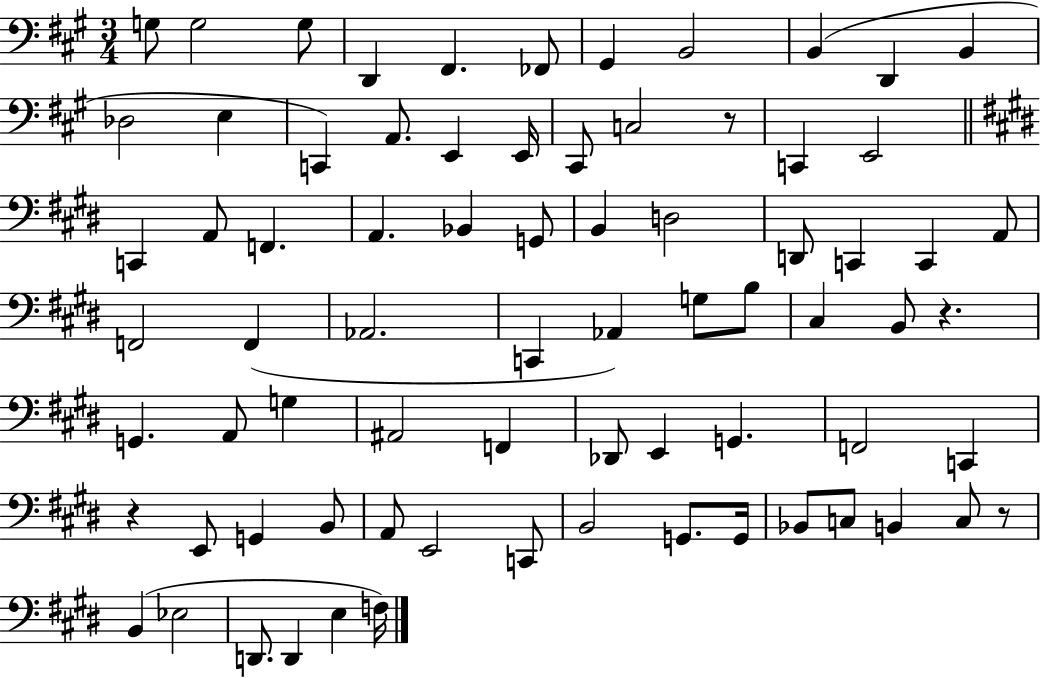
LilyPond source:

{
  \clef bass
  \numericTimeSignature
  \time 3/4
  \key a \major
  g8 g2 g8 | d,4 fis,4. fes,8 | gis,4 b,2 | b,4( d,4 b,4 | \break des2 e4 | c,4) a,8. e,4 e,16 | cis,8 c2 r8 | c,4 e,2 | \break \bar "||" \break \key e \major c,4 a,8 f,4. | a,4. bes,4 g,8 | b,4 d2 | d,8 c,4 c,4 a,8 | \break f,2 f,4( | aes,2. | c,4 aes,4) g8 b8 | cis4 b,8 r4. | \break g,4. a,8 g4 | ais,2 f,4 | des,8 e,4 g,4. | f,2 c,4 | \break r4 e,8 g,4 b,8 | a,8 e,2 c,8 | b,2 g,8. g,16 | bes,8 c8 b,4 c8 r8 | \break b,4( ees2 | d,8. d,4 e4 f16) | \bar "|."
}